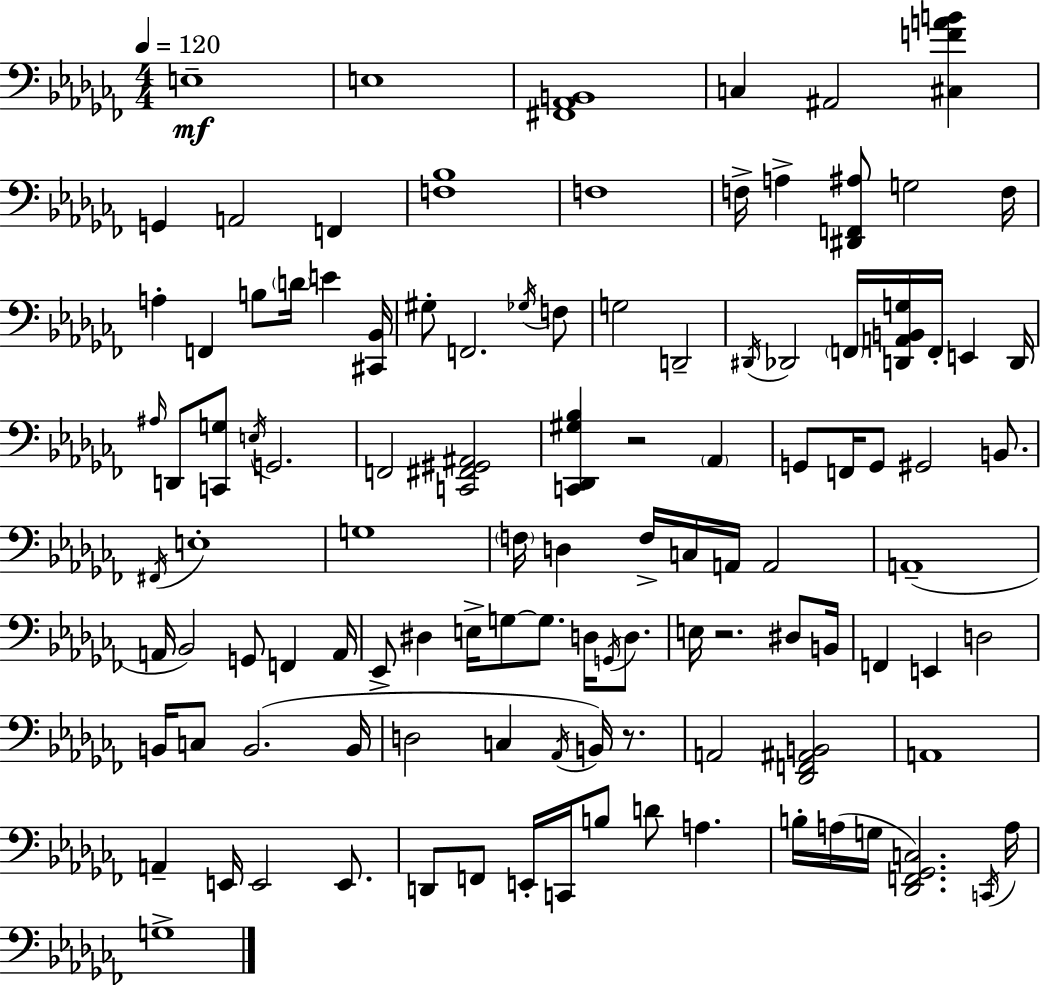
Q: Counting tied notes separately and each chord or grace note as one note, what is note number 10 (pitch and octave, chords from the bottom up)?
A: [F3,Bb3]